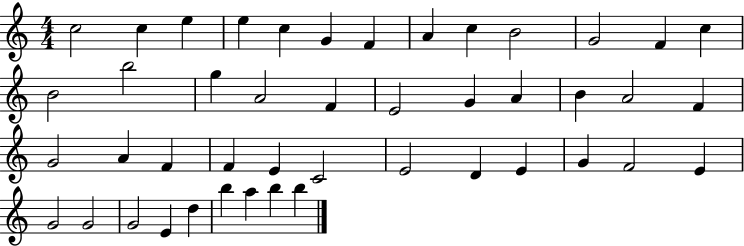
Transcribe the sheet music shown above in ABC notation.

X:1
T:
M:4/4
L:1/8
K:C
c4 c2 e2 | e2 c2 G2 F2 | A2 c2 B4 | G4 F2 c2 |
B4 b4 | g2 A4 F2 | E4 G2 A2 | B2 A4 F2 |
G4 A2 F2 | F2 E2 C4 | E4 D2 E2 | G2 F4 E2 |
G4 G4 | G4 E2 d2 | b2 a2 b2 b2 |]